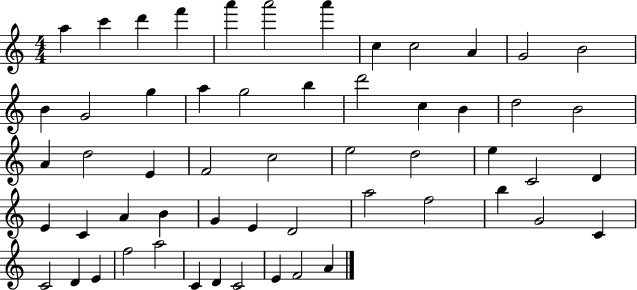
{
  \clef treble
  \numericTimeSignature
  \time 4/4
  \key c \major
  a''4 c'''4 d'''4 f'''4 | a'''4 a'''2 a'''4 | c''4 c''2 a'4 | g'2 b'2 | \break b'4 g'2 g''4 | a''4 g''2 b''4 | d'''2 c''4 b'4 | d''2 b'2 | \break a'4 d''2 e'4 | f'2 c''2 | e''2 d''2 | e''4 c'2 d'4 | \break e'4 c'4 a'4 b'4 | g'4 e'4 d'2 | a''2 f''2 | b''4 g'2 c'4 | \break c'2 d'4 e'4 | f''2 a''2 | c'4 d'4 c'2 | e'4 f'2 a'4 | \break \bar "|."
}